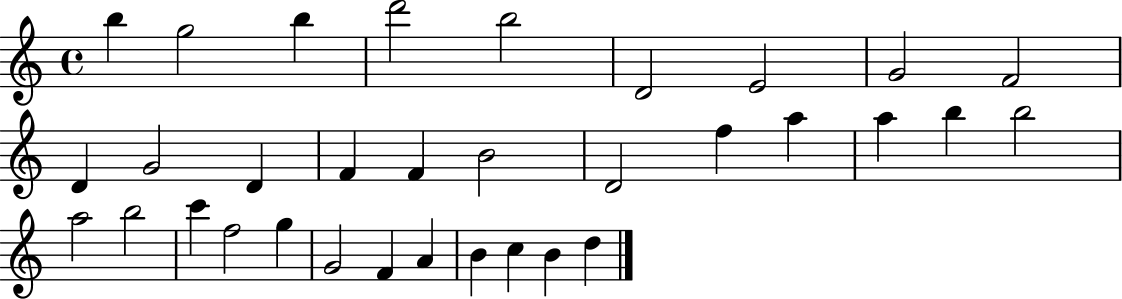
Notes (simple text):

B5/q G5/h B5/q D6/h B5/h D4/h E4/h G4/h F4/h D4/q G4/h D4/q F4/q F4/q B4/h D4/h F5/q A5/q A5/q B5/q B5/h A5/h B5/h C6/q F5/h G5/q G4/h F4/q A4/q B4/q C5/q B4/q D5/q